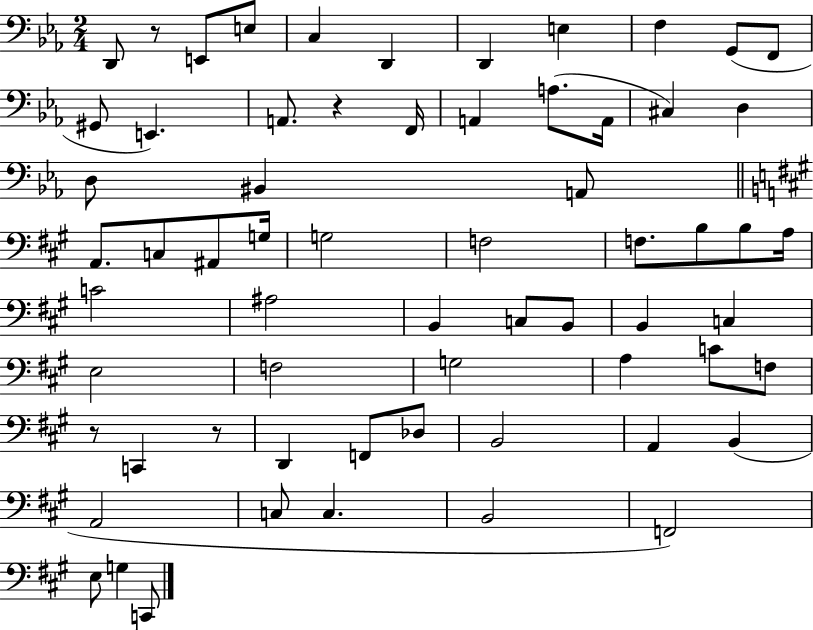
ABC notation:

X:1
T:
M:2/4
L:1/8
K:Eb clef=bass
D,, z =E,, =E, | C,2 D,,2 | D,,2 =E,2 | F,2 (G,, F,, |
^G,, =E,,3) | =A,,3/2 z2 F,,/2 | =A,,2 (=A,3/2 =A,,/2 | ^C,2) D,2 |
D, ^B,,2 =A,, ||
K:A clef=bass
A,,3/2 =C, ^A,, =G,/2 | =G,4 | =F,4 | =F,3/2 B, B, A,/2 |
=C4 | ^A,4 | B,,2 =C, B,, | B,,2 =C,2 |
E,4 | =F,4 | =G,4 | A,2 =C =F, |
z =C,,2 z | D,,2 =F,, _D, | B,,4 | A,,2 (B,,2 |
A,,4 | =C, =C,3 | B,,4 | =F,,4) |
E, =G,2 =C,, |]